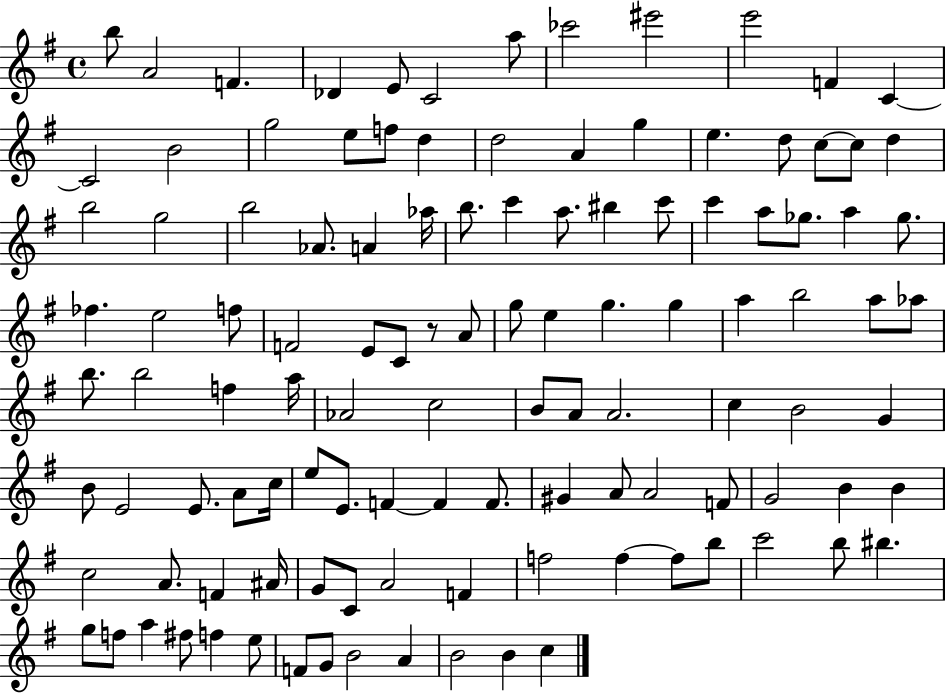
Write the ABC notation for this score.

X:1
T:
M:C
L:1/8
K:G
b A4 =F3 | _D2 E C4 a | _c'4 ^e'4 | e'4 =F2 C2- |
C4 B4 | g4 e =f d2 | d4 A2 g2 | e3 d c- c d2 |
b4 g4 | b4 _A3/2 =A2 _a/2 | b3/2 c'2 a3/2 ^b2 c' | c'2 a _g3/2 a2 _g3/2 |
_f3 e4 =f | =F4 E C z A | g e2 g3 g2 | a2 b4 a _a |
b3/2 b4 =f2 a/2 | _A4 c4 | B A A6 | c2 B4 G2 |
B E4 E3/2 A c/2 | e E3/2 =F2- =F2 =F3/2 | ^G2 A A4 =F | G4 B2 B2 |
c4 A3/2 =F2 ^A/2 | G C A4 =F2 | =f4 =f2- =f b | c'4 b ^b3 |
g =f a2 ^f =f2 e | =F G B4 A2 | B4 B2 c2 |]